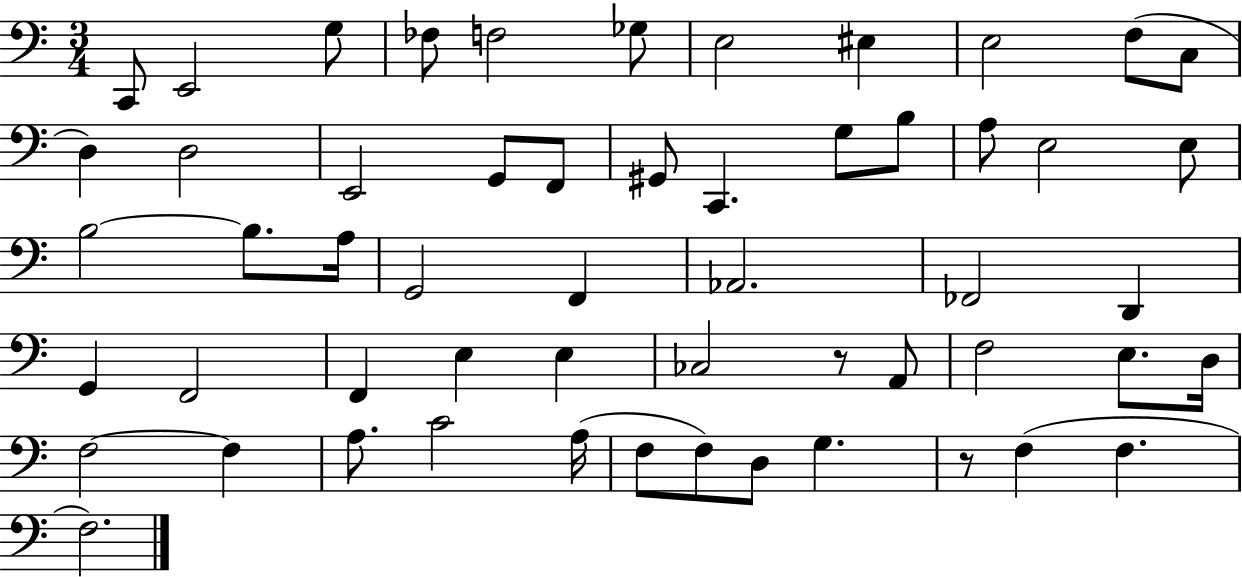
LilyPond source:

{
  \clef bass
  \numericTimeSignature
  \time 3/4
  \key c \major
  c,8 e,2 g8 | fes8 f2 ges8 | e2 eis4 | e2 f8( c8 | \break d4) d2 | e,2 g,8 f,8 | gis,8 c,4. g8 b8 | a8 e2 e8 | \break b2~ b8. a16 | g,2 f,4 | aes,2. | fes,2 d,4 | \break g,4 f,2 | f,4 e4 e4 | ces2 r8 a,8 | f2 e8. d16 | \break f2~ f4 | a8. c'2 a16( | f8 f8) d8 g4. | r8 f4( f4. | \break f2.) | \bar "|."
}